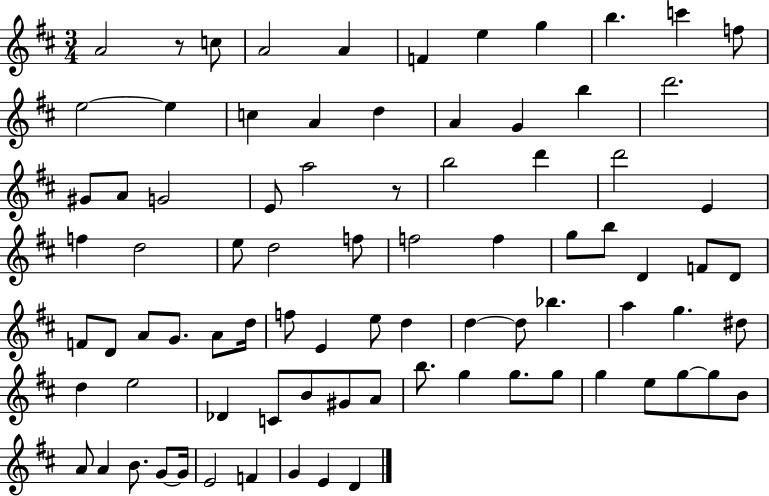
A4/h R/e C5/e A4/h A4/q F4/q E5/q G5/q B5/q. C6/q F5/e E5/h E5/q C5/q A4/q D5/q A4/q G4/q B5/q D6/h. G#4/e A4/e G4/h E4/e A5/h R/e B5/h D6/q D6/h E4/q F5/q D5/h E5/e D5/h F5/e F5/h F5/q G5/e B5/e D4/q F4/e D4/e F4/e D4/e A4/e G4/e. A4/e D5/s F5/e E4/q E5/e D5/q D5/q D5/e Bb5/q. A5/q G5/q. D#5/e D5/q E5/h Db4/q C4/e B4/e G#4/e A4/e B5/e. G5/q G5/e. G5/e G5/q E5/e G5/e G5/e B4/e A4/e A4/q B4/e. G4/e G4/s E4/h F4/q G4/q E4/q D4/q